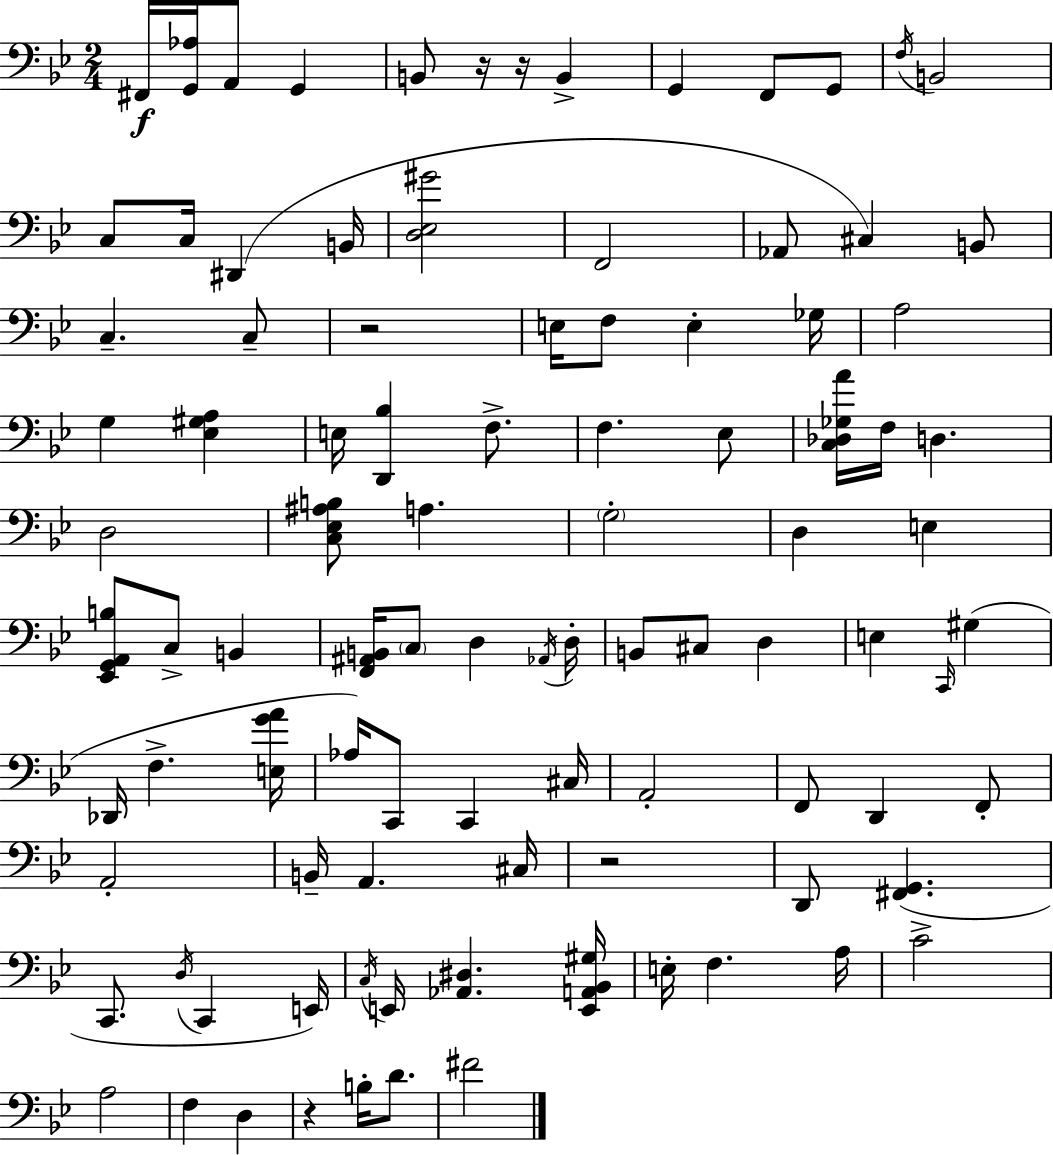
F#2/s [G2,Ab3]/s A2/e G2/q B2/e R/s R/s B2/q G2/q F2/e G2/e {F3/s} B2/h C3/e C3/s D#2/q B2/s [D3,Eb3,G#4]/h F2/h Ab2/e C#3/q B2/e C3/q. C3/e R/h E3/s F3/e E3/q Gb3/s A3/h G3/q [Eb3,G#3,A3]/q E3/s [D2,Bb3]/q F3/e. F3/q. Eb3/e [C3,Db3,Gb3,A4]/s F3/s D3/q. D3/h [C3,Eb3,A#3,B3]/e A3/q. G3/h D3/q E3/q [Eb2,G2,A2,B3]/e C3/e B2/q [F2,A#2,B2]/s C3/e D3/q {Ab2/s} D3/s B2/e C#3/e D3/q E3/q {C2/s} G#3/q Db2/s F3/q. [E3,G4,A4]/s Ab3/s C2/e C2/q C#3/s A2/h F2/e D2/q F2/e A2/h B2/s A2/q. C#3/s R/h D2/e [F#2,G2]/q. C2/e. {D3/s} C2/q E2/s {C3/s} E2/s [Ab2,D#3]/q. [E2,A2,Bb2,G#3]/s E3/s F3/q. A3/s C4/h A3/h F3/q D3/q R/q B3/s D4/e. F#4/h